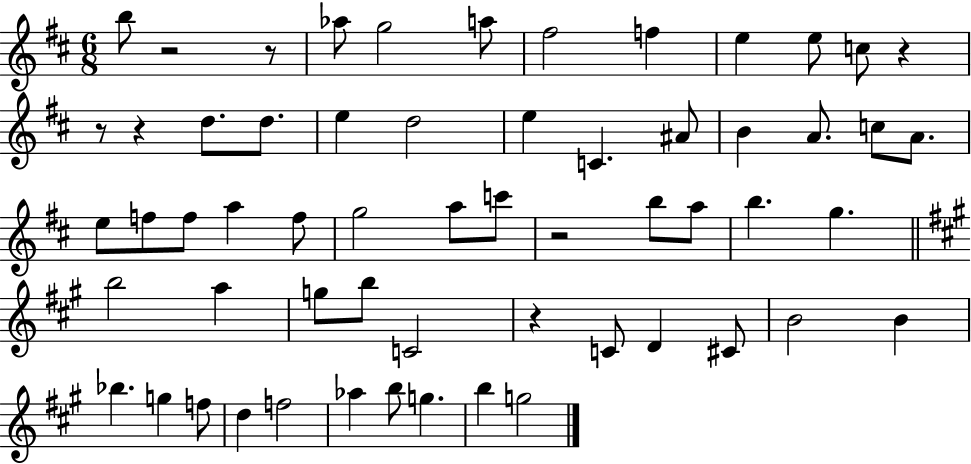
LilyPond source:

{
  \clef treble
  \numericTimeSignature
  \time 6/8
  \key d \major
  b''8 r2 r8 | aes''8 g''2 a''8 | fis''2 f''4 | e''4 e''8 c''8 r4 | \break r8 r4 d''8. d''8. | e''4 d''2 | e''4 c'4. ais'8 | b'4 a'8. c''8 a'8. | \break e''8 f''8 f''8 a''4 f''8 | g''2 a''8 c'''8 | r2 b''8 a''8 | b''4. g''4. | \break \bar "||" \break \key a \major b''2 a''4 | g''8 b''8 c'2 | r4 c'8 d'4 cis'8 | b'2 b'4 | \break bes''4. g''4 f''8 | d''4 f''2 | aes''4 b''8 g''4. | b''4 g''2 | \break \bar "|."
}